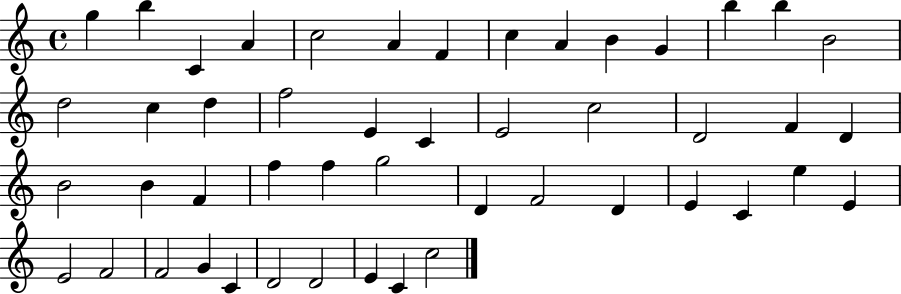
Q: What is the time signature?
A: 4/4